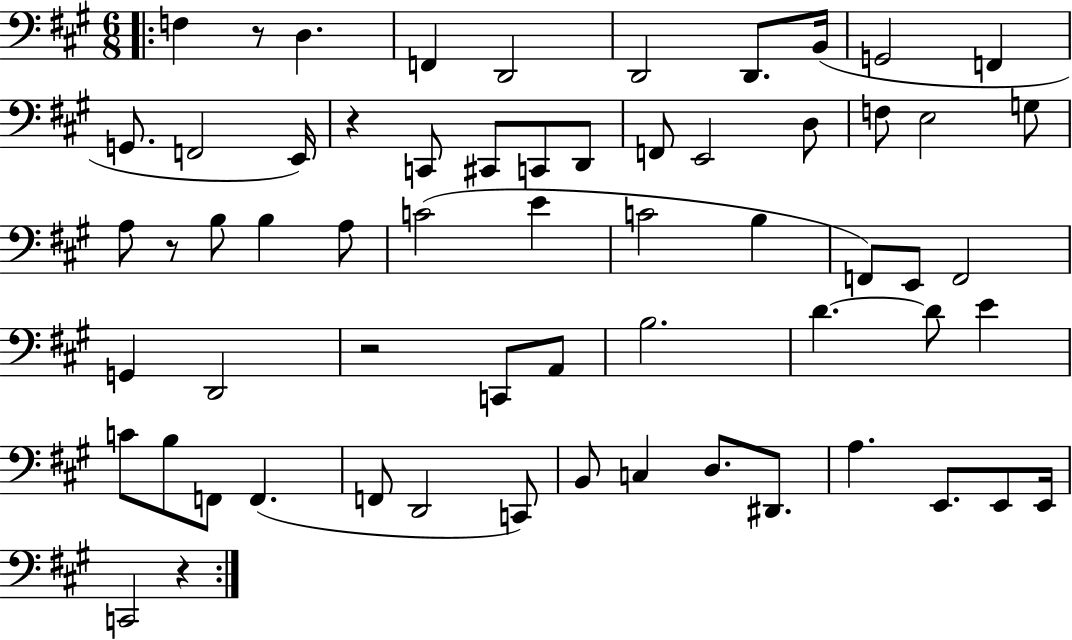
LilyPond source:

{
  \clef bass
  \numericTimeSignature
  \time 6/8
  \key a \major
  \repeat volta 2 { \bar ".|:" f4 r8 d4. | f,4 d,2 | d,2 d,8. b,16( | g,2 f,4 | \break g,8. f,2 e,16) | r4 c,8 cis,8 c,8 d,8 | f,8 e,2 d8 | f8 e2 g8 | \break a8 r8 b8 b4 a8 | c'2( e'4 | c'2 b4 | f,8) e,8 f,2 | \break g,4 d,2 | r2 c,8 a,8 | b2. | d'4.~ d'8 e'4 | \break c'8 b8 f,8 f,4.( | f,8 d,2 c,8) | b,8 c4 d8. dis,8. | a4. e,8. e,8 e,16 | \break c,2 r4 | }
}